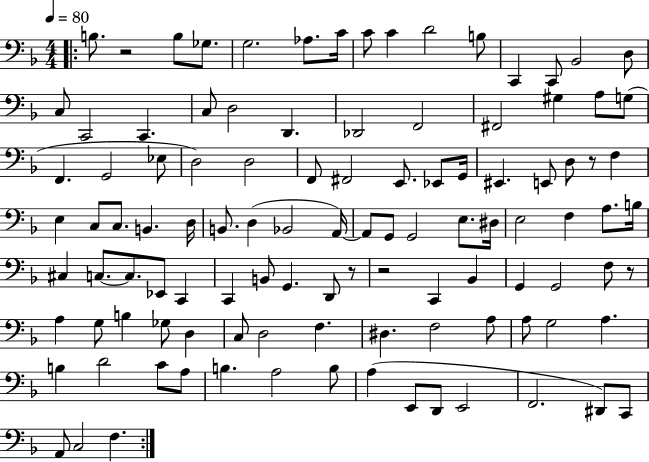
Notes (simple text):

B3/e. R/h B3/e Gb3/e. G3/h. Ab3/e. C4/s C4/e C4/q D4/h B3/e C2/q C2/e Bb2/h D3/e C3/e C2/h C2/q. C3/e D3/h D2/q. Db2/h F2/h F#2/h G#3/q A3/e G3/e F2/q. G2/h Eb3/e D3/h D3/h F2/e F#2/h E2/e. Eb2/e G2/s E#2/q. E2/e D3/e R/e F3/q E3/q C3/e C3/e. B2/q. D3/s B2/e. D3/q Bb2/h A2/s A2/e G2/e G2/h E3/e. D#3/s E3/h F3/q A3/e. B3/s C#3/q C3/e. C3/e. Eb2/e C2/q C2/q B2/e G2/q. D2/e R/e R/h C2/q Bb2/q G2/q G2/h F3/e R/e A3/q G3/e B3/q Gb3/e D3/q C3/e D3/h F3/q. D#3/q. F3/h A3/e A3/e G3/h A3/q. B3/q D4/h C4/e A3/e B3/q. A3/h B3/e A3/q E2/e D2/e E2/h F2/h. D#2/e C2/e A2/e C3/h F3/q.